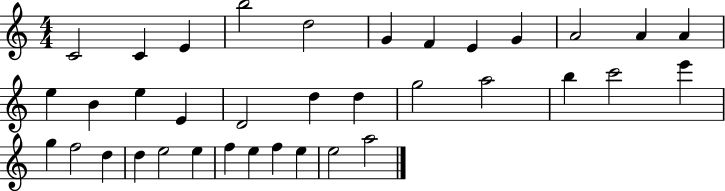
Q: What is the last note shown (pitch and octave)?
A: A5